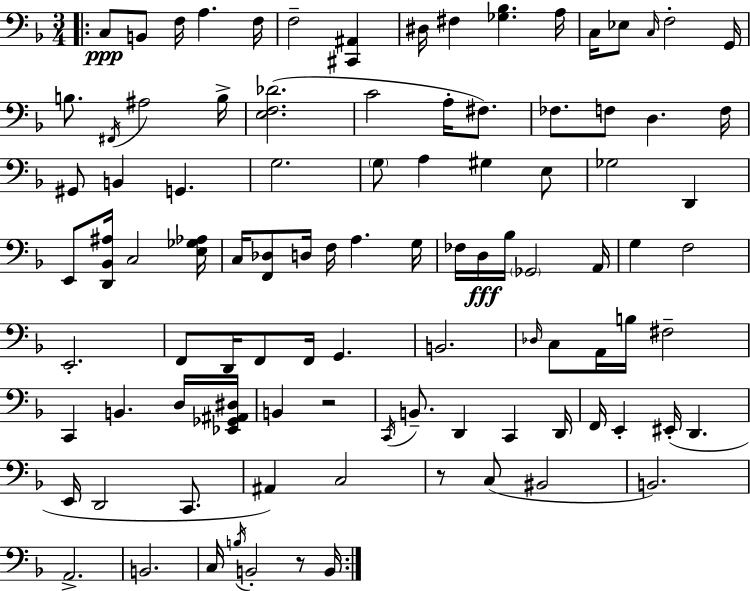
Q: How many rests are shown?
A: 3